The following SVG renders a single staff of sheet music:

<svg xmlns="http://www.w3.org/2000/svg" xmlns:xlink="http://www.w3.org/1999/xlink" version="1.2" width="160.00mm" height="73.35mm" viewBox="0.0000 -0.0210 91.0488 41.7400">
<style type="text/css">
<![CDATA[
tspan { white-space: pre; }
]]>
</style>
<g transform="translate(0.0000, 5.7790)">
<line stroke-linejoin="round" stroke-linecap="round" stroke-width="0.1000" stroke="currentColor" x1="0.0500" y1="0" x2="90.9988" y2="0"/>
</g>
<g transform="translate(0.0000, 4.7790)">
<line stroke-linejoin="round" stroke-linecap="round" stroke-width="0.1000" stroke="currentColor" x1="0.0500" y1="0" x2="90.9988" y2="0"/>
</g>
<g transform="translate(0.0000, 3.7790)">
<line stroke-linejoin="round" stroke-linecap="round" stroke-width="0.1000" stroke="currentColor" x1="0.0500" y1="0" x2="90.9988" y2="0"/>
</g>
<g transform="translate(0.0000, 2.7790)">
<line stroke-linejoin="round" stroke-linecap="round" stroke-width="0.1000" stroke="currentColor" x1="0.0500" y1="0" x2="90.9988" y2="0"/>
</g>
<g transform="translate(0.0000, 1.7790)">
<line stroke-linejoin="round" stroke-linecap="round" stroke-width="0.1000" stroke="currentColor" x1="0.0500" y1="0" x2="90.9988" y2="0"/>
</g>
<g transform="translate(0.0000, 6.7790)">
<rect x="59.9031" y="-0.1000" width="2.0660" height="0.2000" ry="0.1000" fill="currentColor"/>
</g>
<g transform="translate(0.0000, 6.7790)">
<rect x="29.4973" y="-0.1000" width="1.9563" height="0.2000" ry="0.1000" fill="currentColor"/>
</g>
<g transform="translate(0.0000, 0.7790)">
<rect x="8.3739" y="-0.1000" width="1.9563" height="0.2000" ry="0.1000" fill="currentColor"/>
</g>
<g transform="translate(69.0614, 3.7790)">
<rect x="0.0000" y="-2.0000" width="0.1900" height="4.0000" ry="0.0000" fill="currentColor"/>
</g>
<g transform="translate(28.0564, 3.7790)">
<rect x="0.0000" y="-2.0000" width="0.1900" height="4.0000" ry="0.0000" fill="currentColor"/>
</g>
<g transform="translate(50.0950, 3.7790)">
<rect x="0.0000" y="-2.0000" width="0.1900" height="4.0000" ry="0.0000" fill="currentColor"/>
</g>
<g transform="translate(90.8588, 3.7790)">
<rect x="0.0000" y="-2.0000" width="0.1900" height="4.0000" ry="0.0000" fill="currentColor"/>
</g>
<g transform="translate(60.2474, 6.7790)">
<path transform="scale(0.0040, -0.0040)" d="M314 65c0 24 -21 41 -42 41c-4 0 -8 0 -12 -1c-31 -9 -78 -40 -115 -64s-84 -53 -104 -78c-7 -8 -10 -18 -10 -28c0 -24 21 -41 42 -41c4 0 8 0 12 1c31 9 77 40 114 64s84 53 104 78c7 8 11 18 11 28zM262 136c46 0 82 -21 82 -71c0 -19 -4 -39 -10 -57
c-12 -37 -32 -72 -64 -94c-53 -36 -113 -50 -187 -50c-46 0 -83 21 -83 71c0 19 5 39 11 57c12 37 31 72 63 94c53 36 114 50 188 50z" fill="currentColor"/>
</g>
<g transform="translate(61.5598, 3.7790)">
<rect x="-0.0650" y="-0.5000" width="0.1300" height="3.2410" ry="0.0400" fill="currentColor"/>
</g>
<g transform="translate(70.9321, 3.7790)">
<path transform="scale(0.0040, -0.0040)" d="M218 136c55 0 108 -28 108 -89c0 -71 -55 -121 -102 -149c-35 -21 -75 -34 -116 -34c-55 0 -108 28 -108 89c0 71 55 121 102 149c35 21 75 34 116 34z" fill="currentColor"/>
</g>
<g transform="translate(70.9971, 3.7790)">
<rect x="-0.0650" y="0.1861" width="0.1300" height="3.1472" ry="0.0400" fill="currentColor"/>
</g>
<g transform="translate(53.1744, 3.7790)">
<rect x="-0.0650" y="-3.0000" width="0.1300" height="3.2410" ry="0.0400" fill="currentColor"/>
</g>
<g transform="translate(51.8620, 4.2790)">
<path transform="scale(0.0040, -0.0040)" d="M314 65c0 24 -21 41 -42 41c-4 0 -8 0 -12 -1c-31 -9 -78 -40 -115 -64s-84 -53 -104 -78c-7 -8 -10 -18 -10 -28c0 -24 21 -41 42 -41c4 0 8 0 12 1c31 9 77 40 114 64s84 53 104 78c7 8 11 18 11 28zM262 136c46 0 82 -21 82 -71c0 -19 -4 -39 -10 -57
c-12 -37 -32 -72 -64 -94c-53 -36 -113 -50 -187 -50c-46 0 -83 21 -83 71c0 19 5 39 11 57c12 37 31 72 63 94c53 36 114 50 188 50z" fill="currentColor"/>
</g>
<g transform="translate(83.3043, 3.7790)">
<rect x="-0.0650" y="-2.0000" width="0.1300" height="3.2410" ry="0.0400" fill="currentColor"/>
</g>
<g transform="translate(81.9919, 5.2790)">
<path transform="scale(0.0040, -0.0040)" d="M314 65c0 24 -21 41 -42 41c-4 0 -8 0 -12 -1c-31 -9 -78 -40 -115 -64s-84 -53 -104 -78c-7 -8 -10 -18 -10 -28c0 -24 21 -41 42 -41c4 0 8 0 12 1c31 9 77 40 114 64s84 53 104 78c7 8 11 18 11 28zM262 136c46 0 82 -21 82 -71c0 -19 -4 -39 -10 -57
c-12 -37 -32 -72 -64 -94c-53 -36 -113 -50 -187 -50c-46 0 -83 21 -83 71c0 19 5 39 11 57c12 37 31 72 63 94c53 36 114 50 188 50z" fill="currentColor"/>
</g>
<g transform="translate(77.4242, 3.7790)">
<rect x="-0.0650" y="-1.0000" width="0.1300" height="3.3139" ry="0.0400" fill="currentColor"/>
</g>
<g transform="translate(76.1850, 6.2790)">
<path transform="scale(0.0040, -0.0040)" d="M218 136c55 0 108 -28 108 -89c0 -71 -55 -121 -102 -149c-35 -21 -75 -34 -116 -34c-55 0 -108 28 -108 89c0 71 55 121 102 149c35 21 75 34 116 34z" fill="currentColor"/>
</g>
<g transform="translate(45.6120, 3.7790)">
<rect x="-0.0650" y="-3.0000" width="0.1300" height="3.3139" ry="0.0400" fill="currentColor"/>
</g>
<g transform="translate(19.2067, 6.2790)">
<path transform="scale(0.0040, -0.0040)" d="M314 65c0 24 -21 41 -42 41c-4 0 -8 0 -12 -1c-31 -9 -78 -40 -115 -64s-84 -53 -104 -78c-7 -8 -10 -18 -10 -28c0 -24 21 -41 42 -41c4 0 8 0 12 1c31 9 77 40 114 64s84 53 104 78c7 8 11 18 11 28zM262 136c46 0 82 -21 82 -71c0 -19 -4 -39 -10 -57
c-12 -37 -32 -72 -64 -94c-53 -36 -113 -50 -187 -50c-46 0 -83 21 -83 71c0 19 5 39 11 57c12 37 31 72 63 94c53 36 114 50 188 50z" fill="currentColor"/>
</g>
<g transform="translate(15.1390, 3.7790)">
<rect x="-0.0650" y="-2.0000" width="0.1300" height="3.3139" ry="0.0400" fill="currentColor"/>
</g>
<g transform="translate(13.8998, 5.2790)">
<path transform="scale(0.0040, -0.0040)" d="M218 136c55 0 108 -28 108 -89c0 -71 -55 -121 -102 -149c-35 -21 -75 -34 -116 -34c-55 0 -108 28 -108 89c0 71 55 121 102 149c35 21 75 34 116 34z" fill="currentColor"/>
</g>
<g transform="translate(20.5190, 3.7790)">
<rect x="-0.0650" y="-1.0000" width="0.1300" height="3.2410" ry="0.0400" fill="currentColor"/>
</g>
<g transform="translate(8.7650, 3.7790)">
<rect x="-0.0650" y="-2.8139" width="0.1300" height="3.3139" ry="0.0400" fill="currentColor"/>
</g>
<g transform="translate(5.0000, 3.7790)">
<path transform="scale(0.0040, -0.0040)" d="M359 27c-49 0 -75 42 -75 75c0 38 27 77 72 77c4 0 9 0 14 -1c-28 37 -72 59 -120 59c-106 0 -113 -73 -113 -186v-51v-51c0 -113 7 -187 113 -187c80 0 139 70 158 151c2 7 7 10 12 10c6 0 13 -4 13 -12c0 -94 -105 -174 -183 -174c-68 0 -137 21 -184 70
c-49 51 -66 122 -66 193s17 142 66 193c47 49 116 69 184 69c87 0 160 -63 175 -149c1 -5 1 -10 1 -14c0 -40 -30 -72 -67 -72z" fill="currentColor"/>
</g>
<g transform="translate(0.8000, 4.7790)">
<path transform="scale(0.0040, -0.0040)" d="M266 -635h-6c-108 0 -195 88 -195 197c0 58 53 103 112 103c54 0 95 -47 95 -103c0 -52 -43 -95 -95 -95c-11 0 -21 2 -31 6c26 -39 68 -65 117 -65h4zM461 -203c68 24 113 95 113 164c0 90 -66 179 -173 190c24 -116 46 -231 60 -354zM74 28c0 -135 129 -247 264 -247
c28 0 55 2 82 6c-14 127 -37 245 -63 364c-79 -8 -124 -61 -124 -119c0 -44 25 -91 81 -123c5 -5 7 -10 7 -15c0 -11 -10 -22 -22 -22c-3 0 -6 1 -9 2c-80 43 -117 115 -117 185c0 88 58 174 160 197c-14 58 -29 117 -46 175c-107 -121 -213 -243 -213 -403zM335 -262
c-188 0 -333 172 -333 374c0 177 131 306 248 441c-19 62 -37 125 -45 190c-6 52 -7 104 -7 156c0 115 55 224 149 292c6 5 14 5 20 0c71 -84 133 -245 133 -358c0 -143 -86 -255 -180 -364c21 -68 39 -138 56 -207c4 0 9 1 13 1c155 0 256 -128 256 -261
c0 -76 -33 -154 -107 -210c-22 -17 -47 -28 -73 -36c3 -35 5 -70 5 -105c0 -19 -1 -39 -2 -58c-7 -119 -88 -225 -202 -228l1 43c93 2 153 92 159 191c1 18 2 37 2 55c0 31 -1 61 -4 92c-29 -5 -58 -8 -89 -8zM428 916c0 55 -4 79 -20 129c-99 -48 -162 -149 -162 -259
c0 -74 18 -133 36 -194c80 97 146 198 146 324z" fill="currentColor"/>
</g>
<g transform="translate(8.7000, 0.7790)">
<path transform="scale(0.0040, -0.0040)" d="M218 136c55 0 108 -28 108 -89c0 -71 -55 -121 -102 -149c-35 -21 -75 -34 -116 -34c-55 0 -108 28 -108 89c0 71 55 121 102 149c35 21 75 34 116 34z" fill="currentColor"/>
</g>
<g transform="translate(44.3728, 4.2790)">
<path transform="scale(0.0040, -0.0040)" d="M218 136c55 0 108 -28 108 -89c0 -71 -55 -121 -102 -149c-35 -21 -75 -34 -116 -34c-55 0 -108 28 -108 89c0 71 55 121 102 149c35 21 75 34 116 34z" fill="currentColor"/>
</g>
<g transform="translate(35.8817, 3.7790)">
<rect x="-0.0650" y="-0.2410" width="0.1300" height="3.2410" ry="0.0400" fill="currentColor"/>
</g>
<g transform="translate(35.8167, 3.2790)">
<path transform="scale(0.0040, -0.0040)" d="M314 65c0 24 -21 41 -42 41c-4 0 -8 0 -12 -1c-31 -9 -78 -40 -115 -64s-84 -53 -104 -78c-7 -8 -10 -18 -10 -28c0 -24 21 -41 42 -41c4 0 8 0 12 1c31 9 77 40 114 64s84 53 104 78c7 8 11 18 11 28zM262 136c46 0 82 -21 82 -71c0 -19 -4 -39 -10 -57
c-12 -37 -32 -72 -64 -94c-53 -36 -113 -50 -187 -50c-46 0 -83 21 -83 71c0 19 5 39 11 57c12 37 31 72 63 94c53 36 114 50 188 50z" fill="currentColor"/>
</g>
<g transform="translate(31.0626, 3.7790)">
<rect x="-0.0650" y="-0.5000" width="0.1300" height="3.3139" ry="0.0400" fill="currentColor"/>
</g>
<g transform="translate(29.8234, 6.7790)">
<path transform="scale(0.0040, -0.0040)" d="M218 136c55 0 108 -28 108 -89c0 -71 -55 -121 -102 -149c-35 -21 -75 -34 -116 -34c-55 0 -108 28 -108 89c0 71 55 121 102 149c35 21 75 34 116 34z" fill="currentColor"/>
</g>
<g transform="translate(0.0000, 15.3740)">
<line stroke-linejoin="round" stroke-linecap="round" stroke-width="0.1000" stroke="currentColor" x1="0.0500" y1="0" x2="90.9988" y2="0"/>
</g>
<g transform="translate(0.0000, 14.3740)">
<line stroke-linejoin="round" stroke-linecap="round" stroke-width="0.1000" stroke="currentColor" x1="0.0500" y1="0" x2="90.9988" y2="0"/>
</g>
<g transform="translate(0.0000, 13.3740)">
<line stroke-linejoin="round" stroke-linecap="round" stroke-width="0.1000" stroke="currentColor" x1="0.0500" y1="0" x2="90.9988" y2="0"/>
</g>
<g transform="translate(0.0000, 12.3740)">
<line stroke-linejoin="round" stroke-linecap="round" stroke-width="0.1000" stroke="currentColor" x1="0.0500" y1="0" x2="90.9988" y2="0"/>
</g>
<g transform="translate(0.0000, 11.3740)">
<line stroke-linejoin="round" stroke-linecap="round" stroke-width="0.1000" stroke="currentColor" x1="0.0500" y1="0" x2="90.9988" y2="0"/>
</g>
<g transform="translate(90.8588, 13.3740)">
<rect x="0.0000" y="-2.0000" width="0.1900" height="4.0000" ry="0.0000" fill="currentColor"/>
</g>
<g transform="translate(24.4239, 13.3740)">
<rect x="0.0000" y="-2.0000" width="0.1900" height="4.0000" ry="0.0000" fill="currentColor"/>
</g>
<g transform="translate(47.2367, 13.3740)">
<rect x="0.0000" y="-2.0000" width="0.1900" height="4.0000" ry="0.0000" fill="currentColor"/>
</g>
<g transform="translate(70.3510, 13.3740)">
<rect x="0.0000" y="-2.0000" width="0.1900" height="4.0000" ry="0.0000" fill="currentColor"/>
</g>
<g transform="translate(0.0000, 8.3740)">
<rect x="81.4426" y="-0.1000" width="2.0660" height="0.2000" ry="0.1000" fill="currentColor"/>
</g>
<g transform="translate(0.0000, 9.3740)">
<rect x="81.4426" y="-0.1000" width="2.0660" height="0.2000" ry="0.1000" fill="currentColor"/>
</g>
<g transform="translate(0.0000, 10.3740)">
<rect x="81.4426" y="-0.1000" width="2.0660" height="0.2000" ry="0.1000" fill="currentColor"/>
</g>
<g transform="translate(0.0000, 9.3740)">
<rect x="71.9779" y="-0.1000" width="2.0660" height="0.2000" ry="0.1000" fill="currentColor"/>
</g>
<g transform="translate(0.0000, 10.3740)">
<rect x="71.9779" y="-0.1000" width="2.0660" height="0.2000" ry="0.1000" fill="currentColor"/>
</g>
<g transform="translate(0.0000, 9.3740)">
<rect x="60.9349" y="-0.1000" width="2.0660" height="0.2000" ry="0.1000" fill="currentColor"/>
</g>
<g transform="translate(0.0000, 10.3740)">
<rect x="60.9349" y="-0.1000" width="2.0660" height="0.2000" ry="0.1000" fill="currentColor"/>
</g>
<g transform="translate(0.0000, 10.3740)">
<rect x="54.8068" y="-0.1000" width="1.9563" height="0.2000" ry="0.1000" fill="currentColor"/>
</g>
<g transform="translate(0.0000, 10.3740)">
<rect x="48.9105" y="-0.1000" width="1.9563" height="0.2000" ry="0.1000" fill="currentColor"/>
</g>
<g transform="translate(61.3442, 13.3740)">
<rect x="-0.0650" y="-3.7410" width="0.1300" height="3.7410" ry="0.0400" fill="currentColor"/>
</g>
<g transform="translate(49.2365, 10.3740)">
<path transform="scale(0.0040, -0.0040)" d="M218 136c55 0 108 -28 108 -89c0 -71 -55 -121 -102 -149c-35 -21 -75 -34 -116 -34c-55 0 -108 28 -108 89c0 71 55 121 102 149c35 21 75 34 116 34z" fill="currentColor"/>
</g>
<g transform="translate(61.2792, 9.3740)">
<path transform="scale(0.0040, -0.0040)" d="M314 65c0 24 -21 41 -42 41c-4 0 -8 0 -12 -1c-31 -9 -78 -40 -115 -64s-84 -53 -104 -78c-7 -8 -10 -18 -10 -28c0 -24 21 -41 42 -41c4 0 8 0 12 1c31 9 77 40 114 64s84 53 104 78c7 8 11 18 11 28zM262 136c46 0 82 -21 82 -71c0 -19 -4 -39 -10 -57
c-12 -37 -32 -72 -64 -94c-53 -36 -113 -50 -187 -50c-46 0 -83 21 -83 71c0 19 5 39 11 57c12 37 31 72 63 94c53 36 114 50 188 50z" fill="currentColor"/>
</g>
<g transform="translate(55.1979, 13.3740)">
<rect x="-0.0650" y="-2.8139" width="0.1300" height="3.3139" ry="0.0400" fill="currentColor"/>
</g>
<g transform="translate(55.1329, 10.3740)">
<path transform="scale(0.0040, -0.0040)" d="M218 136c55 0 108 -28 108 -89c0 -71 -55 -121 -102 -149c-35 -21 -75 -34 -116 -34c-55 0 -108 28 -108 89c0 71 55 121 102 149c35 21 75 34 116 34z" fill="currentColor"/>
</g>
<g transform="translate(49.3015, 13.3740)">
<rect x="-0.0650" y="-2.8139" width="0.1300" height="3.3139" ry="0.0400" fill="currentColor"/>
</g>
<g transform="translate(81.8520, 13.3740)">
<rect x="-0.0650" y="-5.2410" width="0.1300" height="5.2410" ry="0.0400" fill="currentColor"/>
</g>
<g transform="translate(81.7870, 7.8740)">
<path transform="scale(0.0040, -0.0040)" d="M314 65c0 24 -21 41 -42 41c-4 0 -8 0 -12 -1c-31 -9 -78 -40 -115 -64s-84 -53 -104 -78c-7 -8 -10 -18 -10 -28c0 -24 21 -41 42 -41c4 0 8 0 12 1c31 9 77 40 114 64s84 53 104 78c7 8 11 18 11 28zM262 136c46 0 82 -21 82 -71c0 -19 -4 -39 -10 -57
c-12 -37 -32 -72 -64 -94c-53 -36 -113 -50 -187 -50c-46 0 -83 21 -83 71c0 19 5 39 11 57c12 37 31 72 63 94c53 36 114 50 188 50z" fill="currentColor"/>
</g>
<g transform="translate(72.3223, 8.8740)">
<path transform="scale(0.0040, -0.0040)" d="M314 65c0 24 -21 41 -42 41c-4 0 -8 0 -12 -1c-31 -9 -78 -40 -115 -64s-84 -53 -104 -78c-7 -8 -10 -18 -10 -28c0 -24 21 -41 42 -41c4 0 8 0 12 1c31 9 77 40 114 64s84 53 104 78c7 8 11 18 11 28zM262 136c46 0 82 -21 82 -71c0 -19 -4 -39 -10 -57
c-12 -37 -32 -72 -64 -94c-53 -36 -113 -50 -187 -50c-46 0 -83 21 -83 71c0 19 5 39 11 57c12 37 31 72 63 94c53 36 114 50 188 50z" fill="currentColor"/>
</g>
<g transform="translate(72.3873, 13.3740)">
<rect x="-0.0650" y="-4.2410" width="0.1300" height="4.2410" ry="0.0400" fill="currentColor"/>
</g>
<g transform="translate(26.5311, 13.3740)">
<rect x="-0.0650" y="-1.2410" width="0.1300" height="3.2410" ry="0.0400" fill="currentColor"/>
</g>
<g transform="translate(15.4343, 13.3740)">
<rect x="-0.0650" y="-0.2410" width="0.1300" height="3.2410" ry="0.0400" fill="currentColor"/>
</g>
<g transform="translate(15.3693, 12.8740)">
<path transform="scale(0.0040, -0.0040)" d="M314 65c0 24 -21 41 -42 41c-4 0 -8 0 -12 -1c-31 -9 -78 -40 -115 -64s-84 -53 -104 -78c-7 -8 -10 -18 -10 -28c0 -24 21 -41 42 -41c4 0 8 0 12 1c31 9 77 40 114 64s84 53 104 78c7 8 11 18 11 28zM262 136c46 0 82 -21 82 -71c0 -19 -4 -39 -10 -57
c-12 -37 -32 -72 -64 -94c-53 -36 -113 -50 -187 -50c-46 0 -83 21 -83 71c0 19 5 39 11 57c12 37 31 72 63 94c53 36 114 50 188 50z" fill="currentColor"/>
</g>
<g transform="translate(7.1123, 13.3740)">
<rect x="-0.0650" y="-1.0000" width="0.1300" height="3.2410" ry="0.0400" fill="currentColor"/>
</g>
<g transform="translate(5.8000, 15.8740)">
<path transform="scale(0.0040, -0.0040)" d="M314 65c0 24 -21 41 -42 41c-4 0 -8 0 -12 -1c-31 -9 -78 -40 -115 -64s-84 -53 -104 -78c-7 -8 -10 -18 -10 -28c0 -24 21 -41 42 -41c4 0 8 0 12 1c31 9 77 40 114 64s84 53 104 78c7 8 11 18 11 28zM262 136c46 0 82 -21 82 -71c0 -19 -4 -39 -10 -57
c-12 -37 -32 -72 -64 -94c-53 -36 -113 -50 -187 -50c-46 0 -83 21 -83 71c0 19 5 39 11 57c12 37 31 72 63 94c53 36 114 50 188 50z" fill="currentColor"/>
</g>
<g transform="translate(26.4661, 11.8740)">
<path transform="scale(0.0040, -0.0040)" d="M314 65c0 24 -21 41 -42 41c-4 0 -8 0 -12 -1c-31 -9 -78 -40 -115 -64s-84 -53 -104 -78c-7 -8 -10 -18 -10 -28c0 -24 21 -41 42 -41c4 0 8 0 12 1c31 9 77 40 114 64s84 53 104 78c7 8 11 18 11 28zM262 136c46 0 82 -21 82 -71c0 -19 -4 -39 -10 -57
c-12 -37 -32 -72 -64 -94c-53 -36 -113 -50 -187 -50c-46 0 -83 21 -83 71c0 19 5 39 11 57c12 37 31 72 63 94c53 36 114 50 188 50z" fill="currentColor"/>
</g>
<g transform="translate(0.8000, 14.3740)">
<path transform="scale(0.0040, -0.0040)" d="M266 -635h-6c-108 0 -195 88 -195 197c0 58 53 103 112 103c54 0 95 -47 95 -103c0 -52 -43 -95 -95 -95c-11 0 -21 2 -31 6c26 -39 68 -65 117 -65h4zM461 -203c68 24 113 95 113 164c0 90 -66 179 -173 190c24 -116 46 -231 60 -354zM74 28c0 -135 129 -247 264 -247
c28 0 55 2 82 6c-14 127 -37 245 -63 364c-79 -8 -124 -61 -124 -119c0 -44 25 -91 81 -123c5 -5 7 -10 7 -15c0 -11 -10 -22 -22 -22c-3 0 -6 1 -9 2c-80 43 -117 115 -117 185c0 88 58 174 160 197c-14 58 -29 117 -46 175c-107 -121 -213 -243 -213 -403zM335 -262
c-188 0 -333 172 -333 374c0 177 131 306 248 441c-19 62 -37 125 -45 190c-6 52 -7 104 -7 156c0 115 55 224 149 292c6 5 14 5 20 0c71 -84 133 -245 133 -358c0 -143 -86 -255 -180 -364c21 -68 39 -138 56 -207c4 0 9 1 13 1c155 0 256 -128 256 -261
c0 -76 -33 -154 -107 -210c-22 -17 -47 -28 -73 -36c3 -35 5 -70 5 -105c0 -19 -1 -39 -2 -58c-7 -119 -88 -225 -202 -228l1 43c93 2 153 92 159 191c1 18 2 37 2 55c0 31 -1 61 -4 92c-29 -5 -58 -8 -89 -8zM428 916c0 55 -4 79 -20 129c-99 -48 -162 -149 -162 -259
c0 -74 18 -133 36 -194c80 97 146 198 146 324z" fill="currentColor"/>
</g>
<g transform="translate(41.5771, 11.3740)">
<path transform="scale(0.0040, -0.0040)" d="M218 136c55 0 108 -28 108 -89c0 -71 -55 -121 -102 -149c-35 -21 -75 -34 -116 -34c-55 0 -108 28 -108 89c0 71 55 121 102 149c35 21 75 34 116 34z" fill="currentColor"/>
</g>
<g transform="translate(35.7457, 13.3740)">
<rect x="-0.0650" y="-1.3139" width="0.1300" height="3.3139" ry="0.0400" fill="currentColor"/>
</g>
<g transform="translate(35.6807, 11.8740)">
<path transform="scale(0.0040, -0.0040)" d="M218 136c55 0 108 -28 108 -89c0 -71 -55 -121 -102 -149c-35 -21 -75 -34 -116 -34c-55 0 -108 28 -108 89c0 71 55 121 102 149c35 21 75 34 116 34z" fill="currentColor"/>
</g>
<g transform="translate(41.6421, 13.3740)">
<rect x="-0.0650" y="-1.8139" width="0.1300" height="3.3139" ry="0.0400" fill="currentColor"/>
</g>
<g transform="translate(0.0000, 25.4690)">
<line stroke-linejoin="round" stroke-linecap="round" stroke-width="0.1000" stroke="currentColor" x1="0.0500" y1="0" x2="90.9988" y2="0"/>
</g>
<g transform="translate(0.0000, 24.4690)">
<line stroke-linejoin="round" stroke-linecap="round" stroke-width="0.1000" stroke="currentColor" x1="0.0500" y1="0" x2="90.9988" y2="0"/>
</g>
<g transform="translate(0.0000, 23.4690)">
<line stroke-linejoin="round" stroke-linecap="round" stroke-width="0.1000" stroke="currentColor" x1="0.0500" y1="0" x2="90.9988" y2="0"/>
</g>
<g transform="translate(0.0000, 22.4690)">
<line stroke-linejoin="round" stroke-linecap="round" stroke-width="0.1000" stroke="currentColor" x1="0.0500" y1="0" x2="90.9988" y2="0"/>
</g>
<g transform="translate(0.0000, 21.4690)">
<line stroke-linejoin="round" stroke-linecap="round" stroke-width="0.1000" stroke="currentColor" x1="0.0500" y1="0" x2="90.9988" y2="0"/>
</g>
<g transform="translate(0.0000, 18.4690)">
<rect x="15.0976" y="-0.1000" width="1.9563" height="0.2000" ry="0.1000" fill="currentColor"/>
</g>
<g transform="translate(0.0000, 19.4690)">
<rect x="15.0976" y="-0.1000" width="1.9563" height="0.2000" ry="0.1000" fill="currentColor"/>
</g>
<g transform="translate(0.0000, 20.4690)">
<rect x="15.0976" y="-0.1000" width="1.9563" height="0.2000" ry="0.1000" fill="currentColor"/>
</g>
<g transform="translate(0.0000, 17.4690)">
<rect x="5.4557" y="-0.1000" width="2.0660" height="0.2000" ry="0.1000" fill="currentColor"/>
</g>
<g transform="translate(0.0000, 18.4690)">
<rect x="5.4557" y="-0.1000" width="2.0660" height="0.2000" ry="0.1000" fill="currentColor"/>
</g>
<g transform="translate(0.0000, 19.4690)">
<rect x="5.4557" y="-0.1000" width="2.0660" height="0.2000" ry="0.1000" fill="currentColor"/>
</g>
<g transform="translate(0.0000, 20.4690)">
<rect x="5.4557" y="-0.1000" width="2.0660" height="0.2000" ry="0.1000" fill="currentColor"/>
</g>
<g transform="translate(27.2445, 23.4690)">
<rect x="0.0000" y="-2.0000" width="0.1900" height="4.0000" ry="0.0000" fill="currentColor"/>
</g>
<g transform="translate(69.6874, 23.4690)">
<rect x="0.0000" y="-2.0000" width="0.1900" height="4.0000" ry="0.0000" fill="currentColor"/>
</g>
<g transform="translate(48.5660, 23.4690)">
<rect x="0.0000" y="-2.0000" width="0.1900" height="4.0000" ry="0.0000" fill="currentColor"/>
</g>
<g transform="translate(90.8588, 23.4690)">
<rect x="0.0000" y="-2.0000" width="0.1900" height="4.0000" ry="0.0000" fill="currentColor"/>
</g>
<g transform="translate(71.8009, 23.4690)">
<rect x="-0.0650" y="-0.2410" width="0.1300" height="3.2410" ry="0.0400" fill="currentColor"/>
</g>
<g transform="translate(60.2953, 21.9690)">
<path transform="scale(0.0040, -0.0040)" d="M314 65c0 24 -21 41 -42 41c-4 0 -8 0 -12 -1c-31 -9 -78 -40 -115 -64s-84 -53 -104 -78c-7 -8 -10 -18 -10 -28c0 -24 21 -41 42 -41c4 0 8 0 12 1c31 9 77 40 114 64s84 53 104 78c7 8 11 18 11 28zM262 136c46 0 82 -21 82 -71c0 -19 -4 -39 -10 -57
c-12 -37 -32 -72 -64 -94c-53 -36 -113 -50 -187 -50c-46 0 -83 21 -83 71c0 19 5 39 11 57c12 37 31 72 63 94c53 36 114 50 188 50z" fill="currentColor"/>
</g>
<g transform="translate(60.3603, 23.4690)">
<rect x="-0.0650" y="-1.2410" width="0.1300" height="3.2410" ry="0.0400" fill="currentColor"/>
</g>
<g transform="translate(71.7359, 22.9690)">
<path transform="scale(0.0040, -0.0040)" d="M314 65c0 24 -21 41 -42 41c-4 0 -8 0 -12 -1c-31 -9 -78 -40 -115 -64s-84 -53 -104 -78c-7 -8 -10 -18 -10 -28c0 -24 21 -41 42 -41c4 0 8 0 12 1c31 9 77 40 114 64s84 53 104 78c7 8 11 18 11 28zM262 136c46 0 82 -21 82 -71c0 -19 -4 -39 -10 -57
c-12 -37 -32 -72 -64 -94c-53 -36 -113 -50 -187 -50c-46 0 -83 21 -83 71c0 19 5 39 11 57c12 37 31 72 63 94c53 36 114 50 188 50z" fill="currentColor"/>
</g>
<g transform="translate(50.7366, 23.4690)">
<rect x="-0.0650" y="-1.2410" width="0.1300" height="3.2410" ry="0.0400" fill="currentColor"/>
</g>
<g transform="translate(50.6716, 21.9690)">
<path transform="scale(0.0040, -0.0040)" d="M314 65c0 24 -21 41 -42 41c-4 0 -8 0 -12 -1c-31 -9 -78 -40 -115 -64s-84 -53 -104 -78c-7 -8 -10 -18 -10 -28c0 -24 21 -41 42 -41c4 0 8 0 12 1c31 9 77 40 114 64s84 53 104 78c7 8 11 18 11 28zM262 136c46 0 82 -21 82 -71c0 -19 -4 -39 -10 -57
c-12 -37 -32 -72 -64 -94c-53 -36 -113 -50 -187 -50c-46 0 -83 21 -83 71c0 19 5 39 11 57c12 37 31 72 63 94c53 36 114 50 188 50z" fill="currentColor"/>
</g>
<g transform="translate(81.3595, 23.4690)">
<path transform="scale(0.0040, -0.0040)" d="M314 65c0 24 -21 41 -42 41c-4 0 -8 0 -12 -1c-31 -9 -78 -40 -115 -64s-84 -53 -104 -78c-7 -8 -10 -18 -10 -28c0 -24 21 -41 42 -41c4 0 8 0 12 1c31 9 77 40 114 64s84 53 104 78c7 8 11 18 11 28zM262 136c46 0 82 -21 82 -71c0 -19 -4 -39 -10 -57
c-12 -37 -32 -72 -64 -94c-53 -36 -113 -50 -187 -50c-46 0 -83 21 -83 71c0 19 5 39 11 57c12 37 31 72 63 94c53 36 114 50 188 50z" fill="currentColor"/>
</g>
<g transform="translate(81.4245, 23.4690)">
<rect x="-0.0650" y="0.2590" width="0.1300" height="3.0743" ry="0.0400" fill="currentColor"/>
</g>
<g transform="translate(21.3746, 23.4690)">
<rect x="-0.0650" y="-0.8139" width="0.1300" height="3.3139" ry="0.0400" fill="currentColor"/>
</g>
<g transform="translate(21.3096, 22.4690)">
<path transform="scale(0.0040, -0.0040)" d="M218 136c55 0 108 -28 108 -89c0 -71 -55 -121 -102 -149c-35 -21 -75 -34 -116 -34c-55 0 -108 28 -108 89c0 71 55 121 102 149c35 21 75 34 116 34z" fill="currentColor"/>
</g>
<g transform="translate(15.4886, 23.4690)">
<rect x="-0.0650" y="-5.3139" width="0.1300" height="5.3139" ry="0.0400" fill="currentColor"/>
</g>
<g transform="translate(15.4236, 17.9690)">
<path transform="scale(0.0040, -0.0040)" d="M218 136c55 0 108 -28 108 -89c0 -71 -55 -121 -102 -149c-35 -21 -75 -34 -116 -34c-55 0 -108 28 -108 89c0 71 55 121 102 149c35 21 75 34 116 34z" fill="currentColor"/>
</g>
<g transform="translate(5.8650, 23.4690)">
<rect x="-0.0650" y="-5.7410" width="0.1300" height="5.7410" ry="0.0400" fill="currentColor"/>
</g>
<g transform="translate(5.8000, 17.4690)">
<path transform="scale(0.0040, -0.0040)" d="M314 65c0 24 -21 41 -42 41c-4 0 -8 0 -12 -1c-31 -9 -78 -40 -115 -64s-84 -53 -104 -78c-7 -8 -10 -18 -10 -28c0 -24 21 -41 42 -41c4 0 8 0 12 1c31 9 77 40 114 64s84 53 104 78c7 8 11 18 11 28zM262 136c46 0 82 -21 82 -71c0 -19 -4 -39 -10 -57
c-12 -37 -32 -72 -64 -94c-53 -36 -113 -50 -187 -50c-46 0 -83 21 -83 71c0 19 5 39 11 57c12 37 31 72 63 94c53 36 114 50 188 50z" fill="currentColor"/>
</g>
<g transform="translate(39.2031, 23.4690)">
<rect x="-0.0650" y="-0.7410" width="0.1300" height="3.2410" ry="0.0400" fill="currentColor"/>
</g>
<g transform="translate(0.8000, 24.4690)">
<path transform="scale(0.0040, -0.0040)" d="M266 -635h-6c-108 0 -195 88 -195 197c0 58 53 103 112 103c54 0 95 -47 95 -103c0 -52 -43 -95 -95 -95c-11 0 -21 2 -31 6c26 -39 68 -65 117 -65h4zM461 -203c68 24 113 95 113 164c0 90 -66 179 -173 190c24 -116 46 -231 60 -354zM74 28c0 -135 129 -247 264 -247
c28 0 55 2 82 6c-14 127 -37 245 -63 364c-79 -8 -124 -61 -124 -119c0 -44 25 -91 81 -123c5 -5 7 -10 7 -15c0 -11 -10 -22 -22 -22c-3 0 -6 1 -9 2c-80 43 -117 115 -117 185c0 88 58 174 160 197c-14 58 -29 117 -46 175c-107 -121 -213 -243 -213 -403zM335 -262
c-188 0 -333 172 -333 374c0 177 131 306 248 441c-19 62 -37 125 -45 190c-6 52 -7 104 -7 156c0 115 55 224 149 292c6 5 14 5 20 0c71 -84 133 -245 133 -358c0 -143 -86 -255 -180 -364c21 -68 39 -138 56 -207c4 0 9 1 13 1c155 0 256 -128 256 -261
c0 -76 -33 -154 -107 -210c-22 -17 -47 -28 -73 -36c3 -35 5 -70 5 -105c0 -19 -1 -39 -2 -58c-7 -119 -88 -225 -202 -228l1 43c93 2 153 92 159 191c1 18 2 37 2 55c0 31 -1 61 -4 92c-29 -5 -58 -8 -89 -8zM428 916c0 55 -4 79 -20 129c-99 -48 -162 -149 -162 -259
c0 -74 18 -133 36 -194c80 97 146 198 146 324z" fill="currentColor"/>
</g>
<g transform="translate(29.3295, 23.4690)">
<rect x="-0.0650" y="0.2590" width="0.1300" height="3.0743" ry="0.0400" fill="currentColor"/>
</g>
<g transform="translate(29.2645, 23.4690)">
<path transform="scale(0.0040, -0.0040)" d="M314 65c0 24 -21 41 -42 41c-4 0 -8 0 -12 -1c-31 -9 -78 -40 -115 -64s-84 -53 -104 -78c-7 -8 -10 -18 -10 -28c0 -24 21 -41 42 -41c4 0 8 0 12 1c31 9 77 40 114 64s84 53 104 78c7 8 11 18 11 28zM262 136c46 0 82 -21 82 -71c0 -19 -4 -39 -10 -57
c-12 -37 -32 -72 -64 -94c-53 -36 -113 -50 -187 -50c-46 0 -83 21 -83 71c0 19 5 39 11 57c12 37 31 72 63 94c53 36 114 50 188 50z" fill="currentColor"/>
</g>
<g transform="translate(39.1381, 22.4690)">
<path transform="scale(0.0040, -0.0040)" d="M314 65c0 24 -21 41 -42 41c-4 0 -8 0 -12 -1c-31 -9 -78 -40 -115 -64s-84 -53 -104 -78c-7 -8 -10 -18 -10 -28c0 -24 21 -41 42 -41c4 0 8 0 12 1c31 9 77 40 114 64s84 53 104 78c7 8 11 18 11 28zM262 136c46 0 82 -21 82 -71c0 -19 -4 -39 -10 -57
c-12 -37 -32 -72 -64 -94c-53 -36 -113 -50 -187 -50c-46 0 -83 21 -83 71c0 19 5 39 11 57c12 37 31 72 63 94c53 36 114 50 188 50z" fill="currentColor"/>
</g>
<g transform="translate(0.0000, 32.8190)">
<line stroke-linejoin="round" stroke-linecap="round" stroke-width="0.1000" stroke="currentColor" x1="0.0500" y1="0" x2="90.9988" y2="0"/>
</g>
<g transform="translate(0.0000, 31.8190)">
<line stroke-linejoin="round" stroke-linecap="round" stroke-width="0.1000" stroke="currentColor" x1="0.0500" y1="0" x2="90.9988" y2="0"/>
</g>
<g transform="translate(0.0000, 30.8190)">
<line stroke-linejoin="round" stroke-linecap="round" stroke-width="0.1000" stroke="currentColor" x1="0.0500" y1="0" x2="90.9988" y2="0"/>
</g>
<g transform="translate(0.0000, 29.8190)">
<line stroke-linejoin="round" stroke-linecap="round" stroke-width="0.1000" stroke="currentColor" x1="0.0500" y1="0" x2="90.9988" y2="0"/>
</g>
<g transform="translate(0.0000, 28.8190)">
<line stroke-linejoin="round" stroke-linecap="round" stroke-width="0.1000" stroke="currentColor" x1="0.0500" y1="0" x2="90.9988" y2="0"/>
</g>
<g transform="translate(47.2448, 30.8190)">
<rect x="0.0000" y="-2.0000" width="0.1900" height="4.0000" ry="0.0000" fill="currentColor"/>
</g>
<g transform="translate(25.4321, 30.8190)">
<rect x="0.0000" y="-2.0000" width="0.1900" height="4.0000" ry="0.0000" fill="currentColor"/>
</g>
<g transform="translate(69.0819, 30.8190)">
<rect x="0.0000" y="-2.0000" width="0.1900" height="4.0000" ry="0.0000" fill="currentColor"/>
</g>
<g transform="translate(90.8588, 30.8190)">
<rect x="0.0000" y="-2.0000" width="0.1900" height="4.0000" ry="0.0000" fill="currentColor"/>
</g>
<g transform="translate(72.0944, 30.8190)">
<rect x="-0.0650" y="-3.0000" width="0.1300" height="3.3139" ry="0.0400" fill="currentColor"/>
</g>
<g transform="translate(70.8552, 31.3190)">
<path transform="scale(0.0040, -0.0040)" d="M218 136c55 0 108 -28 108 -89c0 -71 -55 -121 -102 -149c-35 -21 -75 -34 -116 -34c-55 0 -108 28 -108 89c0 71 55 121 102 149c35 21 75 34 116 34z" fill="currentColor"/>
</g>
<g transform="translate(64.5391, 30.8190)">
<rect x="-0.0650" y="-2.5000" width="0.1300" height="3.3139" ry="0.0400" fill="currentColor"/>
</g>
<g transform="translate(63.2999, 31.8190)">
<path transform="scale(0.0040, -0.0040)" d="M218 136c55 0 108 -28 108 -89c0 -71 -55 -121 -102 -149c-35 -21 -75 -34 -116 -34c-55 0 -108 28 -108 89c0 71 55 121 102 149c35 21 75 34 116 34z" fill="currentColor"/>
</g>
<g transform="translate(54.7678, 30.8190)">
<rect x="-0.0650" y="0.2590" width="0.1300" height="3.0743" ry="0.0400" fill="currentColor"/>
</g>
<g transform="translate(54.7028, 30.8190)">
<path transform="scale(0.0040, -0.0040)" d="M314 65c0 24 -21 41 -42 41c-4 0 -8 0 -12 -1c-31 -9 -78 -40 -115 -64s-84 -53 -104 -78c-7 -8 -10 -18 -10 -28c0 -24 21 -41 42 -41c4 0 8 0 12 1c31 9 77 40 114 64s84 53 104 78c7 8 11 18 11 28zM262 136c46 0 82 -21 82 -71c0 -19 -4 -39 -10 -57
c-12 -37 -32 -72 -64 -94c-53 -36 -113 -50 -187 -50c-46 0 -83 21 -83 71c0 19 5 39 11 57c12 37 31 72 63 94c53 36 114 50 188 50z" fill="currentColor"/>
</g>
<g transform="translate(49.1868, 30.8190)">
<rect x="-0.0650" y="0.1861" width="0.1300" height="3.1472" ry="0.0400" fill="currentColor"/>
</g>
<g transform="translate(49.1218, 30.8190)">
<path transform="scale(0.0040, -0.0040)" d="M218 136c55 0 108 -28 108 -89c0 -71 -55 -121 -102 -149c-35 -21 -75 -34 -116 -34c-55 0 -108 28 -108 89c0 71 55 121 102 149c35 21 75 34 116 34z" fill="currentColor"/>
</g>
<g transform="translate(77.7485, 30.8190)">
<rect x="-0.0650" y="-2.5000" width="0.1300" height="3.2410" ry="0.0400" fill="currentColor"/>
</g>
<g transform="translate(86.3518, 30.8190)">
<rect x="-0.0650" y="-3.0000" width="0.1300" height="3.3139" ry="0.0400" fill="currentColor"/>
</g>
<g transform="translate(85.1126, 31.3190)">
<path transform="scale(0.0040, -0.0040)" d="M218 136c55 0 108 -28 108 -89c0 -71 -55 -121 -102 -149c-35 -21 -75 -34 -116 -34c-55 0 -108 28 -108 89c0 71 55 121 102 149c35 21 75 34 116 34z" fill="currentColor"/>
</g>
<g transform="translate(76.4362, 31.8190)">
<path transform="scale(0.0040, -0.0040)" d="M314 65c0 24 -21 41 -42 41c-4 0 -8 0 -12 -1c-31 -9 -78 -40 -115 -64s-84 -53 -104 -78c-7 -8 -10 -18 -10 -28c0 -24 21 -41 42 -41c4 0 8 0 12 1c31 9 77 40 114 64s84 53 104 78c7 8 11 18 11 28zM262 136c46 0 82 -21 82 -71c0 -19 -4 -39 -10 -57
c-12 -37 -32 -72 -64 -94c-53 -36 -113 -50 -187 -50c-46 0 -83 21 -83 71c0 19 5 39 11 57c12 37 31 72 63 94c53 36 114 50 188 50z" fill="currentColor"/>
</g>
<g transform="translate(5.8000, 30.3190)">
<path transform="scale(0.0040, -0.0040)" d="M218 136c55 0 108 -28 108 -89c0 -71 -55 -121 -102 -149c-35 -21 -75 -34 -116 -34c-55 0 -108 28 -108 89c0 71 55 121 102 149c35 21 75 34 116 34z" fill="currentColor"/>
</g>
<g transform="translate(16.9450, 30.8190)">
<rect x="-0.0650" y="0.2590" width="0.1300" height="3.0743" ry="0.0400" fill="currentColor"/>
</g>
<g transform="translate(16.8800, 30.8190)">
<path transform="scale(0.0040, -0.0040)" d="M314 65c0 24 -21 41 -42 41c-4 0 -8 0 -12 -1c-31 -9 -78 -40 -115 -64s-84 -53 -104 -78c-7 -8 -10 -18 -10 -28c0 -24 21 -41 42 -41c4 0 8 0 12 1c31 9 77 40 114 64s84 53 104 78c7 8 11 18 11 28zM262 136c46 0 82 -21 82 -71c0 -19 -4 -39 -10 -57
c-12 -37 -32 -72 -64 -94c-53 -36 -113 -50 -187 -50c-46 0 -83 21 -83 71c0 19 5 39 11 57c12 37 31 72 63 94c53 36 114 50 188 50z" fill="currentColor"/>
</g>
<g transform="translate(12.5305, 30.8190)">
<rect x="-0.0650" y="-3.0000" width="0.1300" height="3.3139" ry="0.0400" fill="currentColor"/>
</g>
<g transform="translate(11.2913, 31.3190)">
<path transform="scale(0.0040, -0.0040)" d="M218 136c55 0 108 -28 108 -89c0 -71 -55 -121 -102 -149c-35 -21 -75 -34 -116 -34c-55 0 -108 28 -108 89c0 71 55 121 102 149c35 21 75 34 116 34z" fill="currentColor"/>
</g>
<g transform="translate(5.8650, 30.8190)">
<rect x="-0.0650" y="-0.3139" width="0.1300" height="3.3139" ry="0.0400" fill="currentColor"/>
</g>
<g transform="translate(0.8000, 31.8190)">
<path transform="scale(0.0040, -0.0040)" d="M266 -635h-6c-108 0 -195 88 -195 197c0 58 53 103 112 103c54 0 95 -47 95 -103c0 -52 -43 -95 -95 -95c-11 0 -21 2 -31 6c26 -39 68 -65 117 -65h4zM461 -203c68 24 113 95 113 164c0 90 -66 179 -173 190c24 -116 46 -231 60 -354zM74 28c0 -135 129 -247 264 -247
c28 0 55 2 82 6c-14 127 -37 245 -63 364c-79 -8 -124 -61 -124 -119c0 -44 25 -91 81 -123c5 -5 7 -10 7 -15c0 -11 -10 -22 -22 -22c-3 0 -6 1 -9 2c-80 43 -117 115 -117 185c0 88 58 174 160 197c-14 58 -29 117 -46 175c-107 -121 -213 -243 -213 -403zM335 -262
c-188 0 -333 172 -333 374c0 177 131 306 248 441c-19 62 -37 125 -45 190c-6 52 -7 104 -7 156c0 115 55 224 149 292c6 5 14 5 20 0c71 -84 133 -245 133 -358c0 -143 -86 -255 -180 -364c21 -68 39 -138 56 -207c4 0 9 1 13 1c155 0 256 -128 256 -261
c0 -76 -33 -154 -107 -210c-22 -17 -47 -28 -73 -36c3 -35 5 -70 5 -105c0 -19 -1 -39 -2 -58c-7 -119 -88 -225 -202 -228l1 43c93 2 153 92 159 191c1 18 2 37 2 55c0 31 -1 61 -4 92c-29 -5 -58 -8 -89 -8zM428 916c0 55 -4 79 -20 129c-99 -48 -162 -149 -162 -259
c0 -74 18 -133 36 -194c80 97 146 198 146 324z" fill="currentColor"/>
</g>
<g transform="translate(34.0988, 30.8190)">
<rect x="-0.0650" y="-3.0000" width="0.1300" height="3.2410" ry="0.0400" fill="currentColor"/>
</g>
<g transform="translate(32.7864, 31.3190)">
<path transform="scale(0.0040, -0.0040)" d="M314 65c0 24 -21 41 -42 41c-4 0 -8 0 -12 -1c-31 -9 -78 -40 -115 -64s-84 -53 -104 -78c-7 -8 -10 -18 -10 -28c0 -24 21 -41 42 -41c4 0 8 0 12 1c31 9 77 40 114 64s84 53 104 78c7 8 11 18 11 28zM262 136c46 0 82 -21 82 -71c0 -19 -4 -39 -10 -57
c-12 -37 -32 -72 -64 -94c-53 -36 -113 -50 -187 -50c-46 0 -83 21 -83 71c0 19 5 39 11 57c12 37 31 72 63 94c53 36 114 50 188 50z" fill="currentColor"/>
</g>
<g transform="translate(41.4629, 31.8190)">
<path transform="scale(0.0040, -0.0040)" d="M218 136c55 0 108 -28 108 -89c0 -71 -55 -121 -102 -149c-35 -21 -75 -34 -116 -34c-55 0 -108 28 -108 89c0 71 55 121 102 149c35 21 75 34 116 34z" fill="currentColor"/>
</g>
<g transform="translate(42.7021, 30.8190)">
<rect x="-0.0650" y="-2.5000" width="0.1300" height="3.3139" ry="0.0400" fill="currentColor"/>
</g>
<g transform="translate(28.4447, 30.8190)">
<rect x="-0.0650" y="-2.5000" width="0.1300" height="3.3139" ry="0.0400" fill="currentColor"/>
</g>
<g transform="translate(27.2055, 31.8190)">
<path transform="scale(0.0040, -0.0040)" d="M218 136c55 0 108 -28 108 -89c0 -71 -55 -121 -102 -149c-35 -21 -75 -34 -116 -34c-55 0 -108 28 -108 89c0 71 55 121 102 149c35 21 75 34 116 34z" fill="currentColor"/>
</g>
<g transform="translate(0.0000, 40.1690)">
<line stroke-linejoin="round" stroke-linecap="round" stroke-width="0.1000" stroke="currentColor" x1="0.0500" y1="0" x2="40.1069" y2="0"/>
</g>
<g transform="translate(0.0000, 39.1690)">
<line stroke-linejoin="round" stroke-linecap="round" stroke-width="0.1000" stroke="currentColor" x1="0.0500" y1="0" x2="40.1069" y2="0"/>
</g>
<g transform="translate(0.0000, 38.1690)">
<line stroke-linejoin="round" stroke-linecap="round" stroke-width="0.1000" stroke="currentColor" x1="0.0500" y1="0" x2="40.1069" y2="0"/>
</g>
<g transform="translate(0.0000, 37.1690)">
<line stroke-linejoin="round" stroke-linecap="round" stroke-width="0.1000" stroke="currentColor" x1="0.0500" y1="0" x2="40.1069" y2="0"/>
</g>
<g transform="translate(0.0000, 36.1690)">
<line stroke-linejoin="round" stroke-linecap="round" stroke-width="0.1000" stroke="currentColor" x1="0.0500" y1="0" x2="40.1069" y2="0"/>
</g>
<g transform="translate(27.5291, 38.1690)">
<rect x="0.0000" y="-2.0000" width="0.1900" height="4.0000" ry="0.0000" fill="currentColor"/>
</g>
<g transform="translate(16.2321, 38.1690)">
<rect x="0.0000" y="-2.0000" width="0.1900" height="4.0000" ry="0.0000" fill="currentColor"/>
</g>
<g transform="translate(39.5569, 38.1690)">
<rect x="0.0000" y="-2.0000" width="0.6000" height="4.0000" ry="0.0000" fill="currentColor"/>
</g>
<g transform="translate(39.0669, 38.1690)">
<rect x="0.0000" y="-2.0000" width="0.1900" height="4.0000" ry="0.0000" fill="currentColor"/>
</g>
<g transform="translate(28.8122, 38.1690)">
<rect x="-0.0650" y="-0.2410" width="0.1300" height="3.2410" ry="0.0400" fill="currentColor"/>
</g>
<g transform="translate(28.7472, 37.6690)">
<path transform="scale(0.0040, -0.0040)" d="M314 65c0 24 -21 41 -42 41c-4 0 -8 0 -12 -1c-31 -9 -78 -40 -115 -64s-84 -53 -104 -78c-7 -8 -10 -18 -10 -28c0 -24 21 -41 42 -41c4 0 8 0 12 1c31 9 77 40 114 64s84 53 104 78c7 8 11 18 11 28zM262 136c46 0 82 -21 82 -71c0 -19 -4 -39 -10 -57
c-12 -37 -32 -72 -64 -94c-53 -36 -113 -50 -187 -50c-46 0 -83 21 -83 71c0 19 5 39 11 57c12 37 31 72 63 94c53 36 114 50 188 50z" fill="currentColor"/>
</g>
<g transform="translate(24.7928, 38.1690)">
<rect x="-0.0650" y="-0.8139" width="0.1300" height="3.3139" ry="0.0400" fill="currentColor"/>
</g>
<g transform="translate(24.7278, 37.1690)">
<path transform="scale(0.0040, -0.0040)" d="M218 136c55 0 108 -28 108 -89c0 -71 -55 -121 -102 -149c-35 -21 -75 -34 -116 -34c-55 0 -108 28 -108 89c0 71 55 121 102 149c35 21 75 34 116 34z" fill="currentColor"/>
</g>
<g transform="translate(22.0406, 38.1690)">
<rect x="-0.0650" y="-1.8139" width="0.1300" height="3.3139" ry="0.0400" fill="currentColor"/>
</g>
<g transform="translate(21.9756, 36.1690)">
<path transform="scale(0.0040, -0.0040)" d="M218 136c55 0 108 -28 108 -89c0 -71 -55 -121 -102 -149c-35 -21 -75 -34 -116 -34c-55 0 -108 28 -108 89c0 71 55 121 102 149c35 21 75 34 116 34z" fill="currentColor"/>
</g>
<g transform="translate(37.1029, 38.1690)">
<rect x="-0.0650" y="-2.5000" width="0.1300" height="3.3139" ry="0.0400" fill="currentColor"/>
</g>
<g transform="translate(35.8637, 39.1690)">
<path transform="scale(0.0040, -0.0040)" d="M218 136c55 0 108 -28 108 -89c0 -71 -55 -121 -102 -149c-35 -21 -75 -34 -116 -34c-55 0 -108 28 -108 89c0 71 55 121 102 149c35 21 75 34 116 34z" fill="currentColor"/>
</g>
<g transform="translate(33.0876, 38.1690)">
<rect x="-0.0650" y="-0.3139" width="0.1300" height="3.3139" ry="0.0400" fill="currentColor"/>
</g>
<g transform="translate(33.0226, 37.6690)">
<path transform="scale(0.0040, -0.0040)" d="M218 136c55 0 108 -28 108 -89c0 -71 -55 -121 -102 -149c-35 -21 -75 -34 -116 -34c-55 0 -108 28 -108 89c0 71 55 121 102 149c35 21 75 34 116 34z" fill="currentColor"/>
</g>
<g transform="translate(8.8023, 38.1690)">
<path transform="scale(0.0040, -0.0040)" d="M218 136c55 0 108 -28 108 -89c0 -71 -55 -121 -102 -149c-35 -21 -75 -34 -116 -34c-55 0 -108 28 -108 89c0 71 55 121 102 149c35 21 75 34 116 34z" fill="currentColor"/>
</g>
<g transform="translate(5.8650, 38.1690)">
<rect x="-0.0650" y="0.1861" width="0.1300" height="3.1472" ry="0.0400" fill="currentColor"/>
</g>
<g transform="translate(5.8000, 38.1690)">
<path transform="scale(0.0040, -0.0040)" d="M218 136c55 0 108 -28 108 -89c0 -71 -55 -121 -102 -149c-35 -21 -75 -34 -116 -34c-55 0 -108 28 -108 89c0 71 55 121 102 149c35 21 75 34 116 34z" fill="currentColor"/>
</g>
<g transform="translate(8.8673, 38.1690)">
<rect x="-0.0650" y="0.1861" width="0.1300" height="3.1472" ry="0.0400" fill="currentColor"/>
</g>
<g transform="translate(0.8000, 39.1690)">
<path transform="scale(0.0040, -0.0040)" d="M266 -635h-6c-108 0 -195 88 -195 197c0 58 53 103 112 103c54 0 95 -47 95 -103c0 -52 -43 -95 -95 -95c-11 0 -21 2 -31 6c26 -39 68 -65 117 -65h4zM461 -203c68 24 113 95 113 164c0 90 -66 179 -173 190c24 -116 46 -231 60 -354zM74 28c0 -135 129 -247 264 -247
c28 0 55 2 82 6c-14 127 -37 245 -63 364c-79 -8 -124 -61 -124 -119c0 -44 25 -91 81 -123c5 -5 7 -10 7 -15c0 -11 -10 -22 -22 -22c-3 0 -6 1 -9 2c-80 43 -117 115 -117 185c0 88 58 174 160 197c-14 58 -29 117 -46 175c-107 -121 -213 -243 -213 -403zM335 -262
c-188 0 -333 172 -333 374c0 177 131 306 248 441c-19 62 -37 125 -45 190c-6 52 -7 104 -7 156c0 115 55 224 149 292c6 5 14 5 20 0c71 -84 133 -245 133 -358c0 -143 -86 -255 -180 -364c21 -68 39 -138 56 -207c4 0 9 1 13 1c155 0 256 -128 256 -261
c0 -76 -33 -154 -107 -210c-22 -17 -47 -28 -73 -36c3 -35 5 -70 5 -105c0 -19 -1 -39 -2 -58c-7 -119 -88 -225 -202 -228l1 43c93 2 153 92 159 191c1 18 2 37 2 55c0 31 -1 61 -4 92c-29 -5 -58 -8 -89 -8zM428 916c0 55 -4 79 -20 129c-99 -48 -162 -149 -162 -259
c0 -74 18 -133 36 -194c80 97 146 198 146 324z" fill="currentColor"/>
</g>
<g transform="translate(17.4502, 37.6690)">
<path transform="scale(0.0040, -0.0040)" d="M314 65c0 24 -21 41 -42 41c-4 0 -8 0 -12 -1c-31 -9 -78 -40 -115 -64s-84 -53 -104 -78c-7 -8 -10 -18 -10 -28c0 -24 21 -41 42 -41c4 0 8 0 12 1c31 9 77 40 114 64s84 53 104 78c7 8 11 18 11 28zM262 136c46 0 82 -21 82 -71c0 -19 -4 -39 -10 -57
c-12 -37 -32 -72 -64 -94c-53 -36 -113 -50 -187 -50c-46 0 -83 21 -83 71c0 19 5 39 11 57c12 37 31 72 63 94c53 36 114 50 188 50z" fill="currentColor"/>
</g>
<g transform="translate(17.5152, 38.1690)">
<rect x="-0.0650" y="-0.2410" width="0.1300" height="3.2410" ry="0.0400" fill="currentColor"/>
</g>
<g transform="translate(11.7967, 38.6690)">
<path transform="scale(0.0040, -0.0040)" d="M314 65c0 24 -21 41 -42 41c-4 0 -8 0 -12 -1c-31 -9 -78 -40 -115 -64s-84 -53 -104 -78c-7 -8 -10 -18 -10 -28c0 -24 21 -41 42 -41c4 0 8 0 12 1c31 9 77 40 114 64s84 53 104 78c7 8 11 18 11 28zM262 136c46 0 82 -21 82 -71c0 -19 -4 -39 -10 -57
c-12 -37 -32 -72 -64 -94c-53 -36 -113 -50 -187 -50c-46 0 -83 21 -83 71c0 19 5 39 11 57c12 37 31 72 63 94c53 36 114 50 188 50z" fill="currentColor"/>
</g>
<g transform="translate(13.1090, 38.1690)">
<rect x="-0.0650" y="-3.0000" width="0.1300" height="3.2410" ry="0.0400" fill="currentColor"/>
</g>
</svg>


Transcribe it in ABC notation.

X:1
T:
M:C
L:1/8
K:C
a2 F2 D4 | C2 c4 A2 | A4 C4 | B2 D2 F4 |
D4 c4 | e4 e2 f2 | a2 a2 c'4 | d'4 f'4 |
g'4 f'2 d2 | B4 d4 | e4 e4 | c4 B4 |
c2 A2 B4 | G2 A4 G2 | B2 B4 G2 | A2 G4 A2 |
B2 B2 A4 | c4 f2 d2 | c4 c2 G2 |]